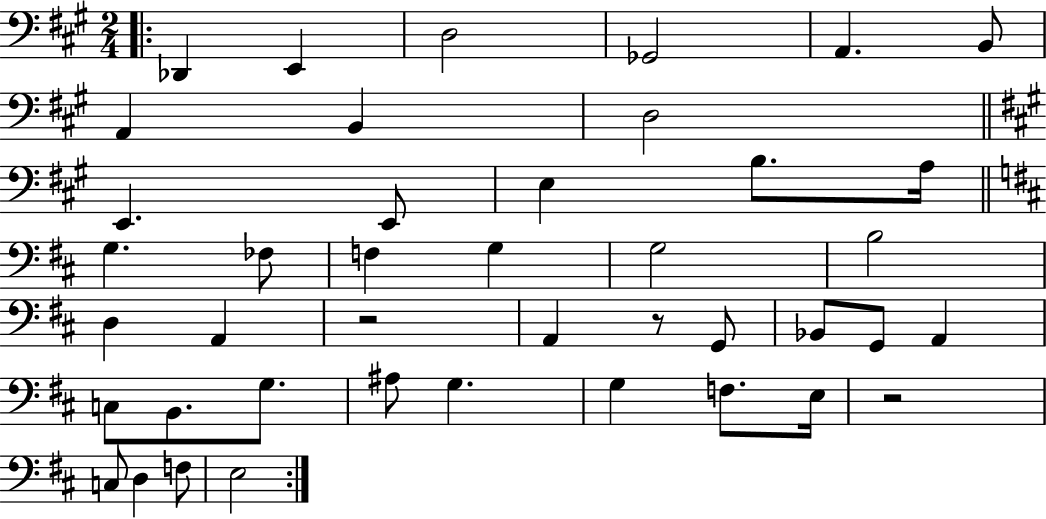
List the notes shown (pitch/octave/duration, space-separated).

Db2/q E2/q D3/h Gb2/h A2/q. B2/e A2/q B2/q D3/h E2/q. E2/e E3/q B3/e. A3/s G3/q. Fb3/e F3/q G3/q G3/h B3/h D3/q A2/q R/h A2/q R/e G2/e Bb2/e G2/e A2/q C3/e B2/e. G3/e. A#3/e G3/q. G3/q F3/e. E3/s R/h C3/e D3/q F3/e E3/h